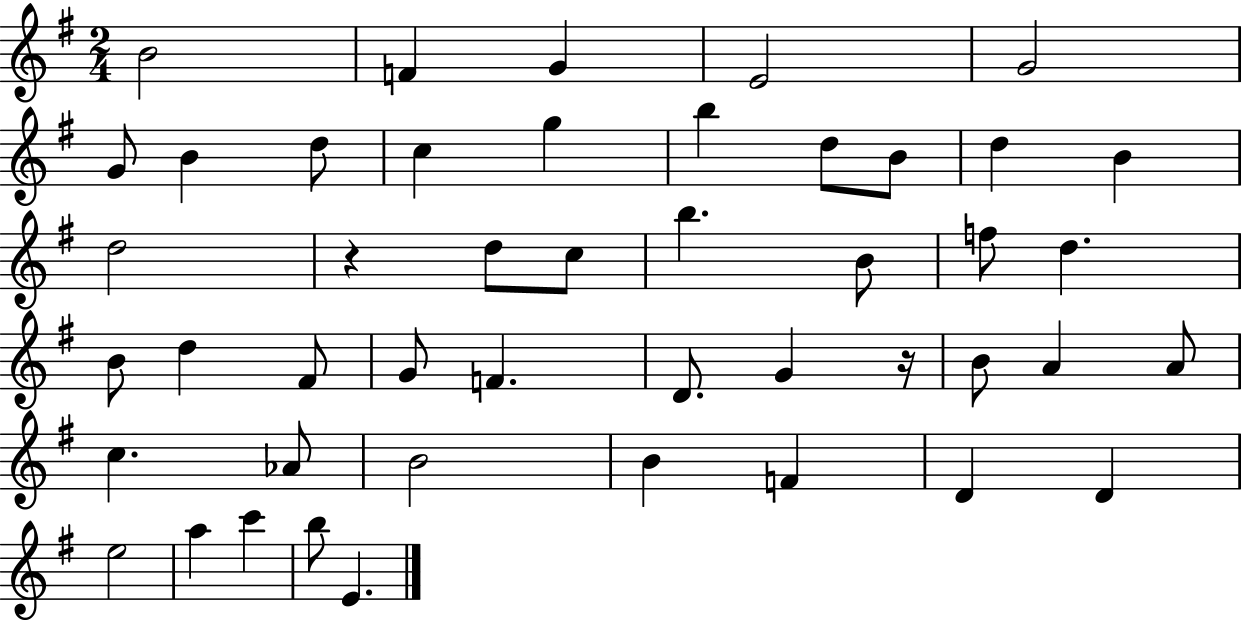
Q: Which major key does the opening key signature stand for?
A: G major